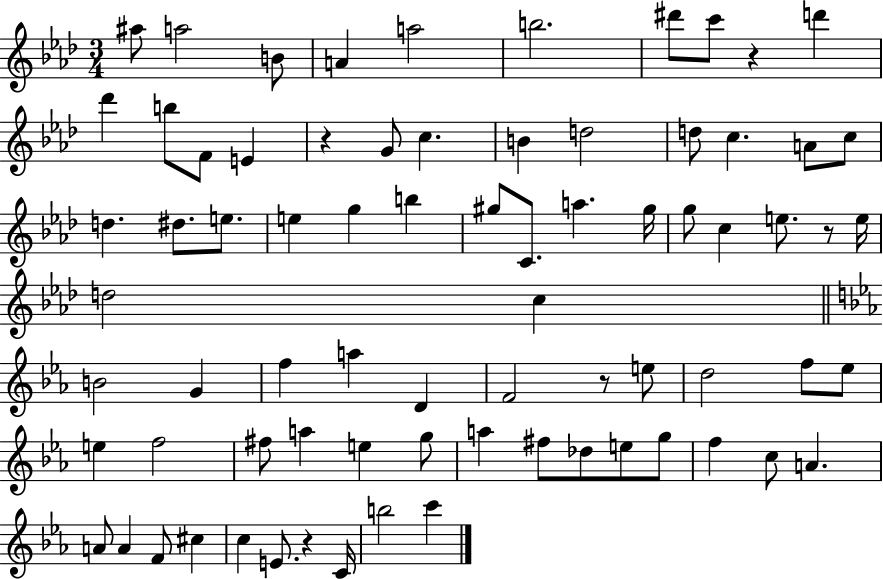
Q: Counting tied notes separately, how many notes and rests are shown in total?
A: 75